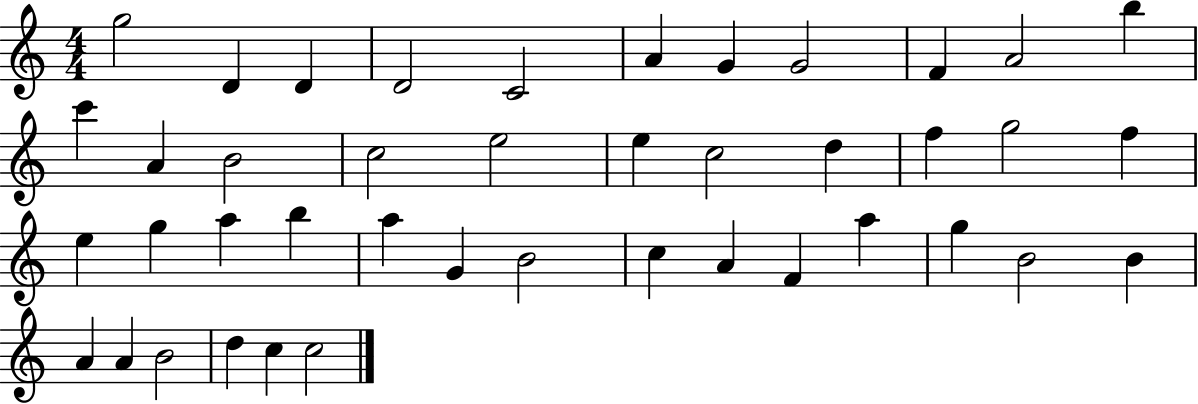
{
  \clef treble
  \numericTimeSignature
  \time 4/4
  \key c \major
  g''2 d'4 d'4 | d'2 c'2 | a'4 g'4 g'2 | f'4 a'2 b''4 | \break c'''4 a'4 b'2 | c''2 e''2 | e''4 c''2 d''4 | f''4 g''2 f''4 | \break e''4 g''4 a''4 b''4 | a''4 g'4 b'2 | c''4 a'4 f'4 a''4 | g''4 b'2 b'4 | \break a'4 a'4 b'2 | d''4 c''4 c''2 | \bar "|."
}